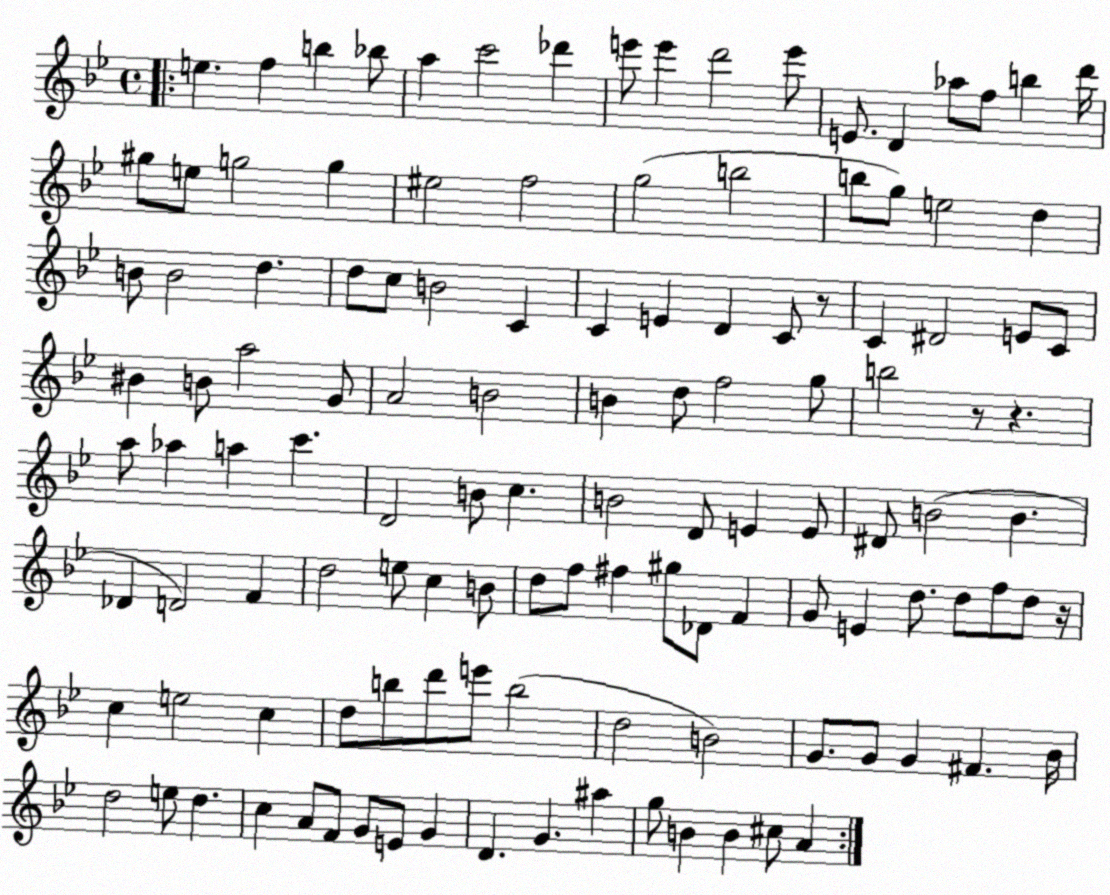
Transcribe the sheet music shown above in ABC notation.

X:1
T:
M:C
L:1/8
K:Bb
|: =e3 f2 =b2 _b | a2 c'4 _d'2 | =e' =e'2 d'4 =e' | =E3/2 D2 _a f =b2 d'/2 |
^g =e =g4 =g2 | ^e4 f4 | (g4 =b4 | =b g) =e4 d2 |
=B =B4 d3 | d c =B4 C2 | C2 =E2 D2 C z | C2 ^D4 =E C |
^B2 =B a4 G | A4 =B4 | =B2 d f4 g | =b4 z z3 |
a _a2 =a2 c'3 | D4 =B c3 | =B4 D =E2 =E | ^D (=B4 =B3 |
_D2 =D4) F2 | d4 =e c2 =B | d f ^f2 ^g _D =F2 | G =E2 d3/2 d f d z/2 |
c2 =e4 c2 | d =b d' =e' (=b4 | d4 =B4) | G3/2 G G2 ^F3 B/2 |
d4 =e d3 | c2 A F G =E G2 | D3 G3 ^a2 | g =B2 =B2 ^c A2 :|